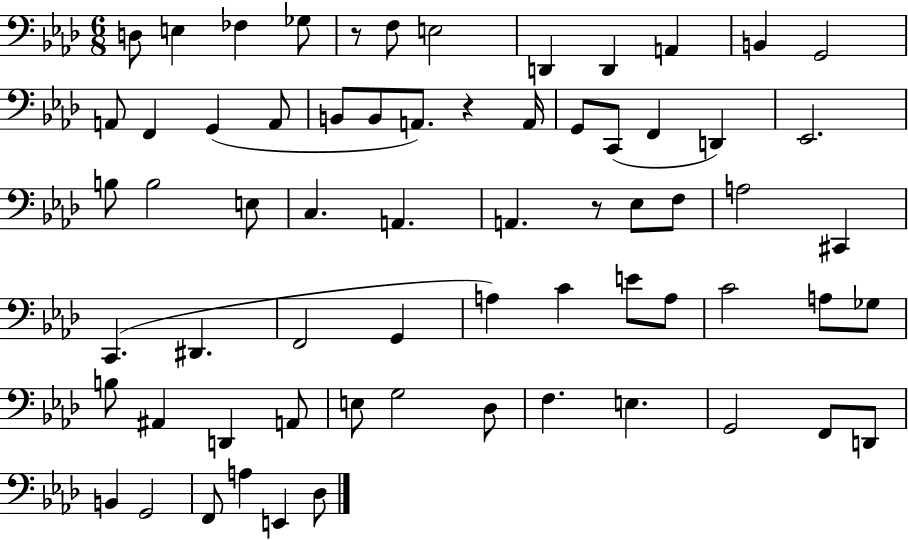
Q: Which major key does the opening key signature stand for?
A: Ab major